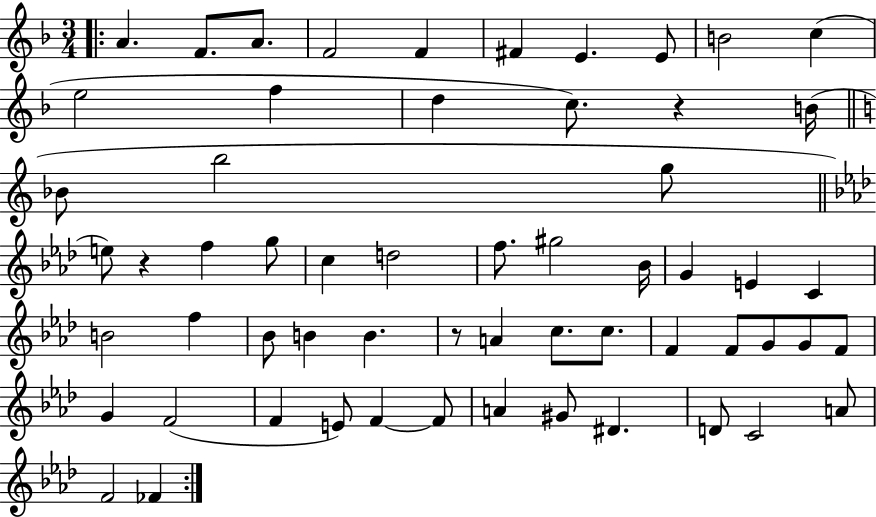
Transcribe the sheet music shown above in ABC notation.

X:1
T:
M:3/4
L:1/8
K:F
|: A3 F3/2 A3/2 | F4 F2 | ^F2 E3 E | =B4 (c2 |
e4 f2 | d2 c3/2) z2 (=B/2 ||
K:Am
_B =b4 g ||
K:Fm
=e) z2 f2 g | c2 =d4 | f3/2 ^g4 B/2 | G2 =E2 C2 |
=B4 f2 | B =B2 =B3 | z =A2 c3/2 c3/2 | F2 F G G F |
G2 (F4 | F2 =E) F2- F | =A2 ^G ^D3 | =D C4 =A |
F4 _F2 :|